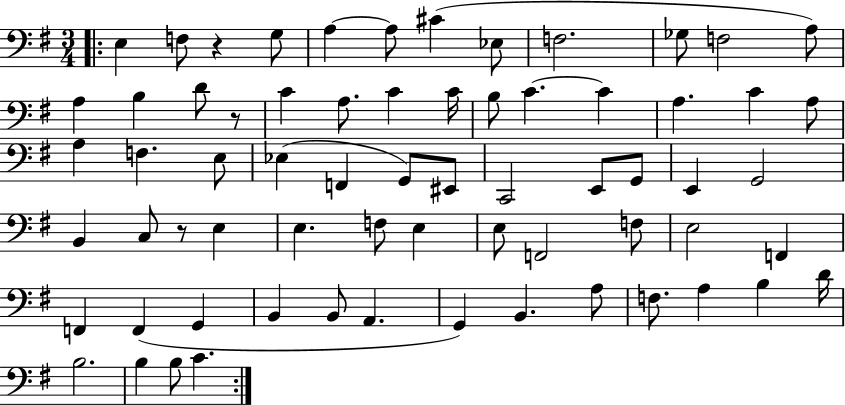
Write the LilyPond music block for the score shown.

{
  \clef bass
  \numericTimeSignature
  \time 3/4
  \key g \major
  \repeat volta 2 { \bar ".|:" e4 f8 r4 g8 | a4~ a8 cis'4( ees8 | f2. | ges8 f2 a8) | \break a4 b4 d'8 r8 | c'4 a8. c'4 c'16 | b8 c'4.~ c'4 | a4. c'4 a8 | \break a4 f4. e8 | ees4( f,4 g,8) eis,8 | c,2 e,8 g,8 | e,4 g,2 | \break b,4 c8 r8 e4 | e4. f8 e4 | e8 f,2 f8 | e2 f,4 | \break f,4 f,4( g,4 | b,4 b,8 a,4. | g,4) b,4. a8 | f8. a4 b4 d'16 | \break b2. | b4 b8 c'4. | }
}